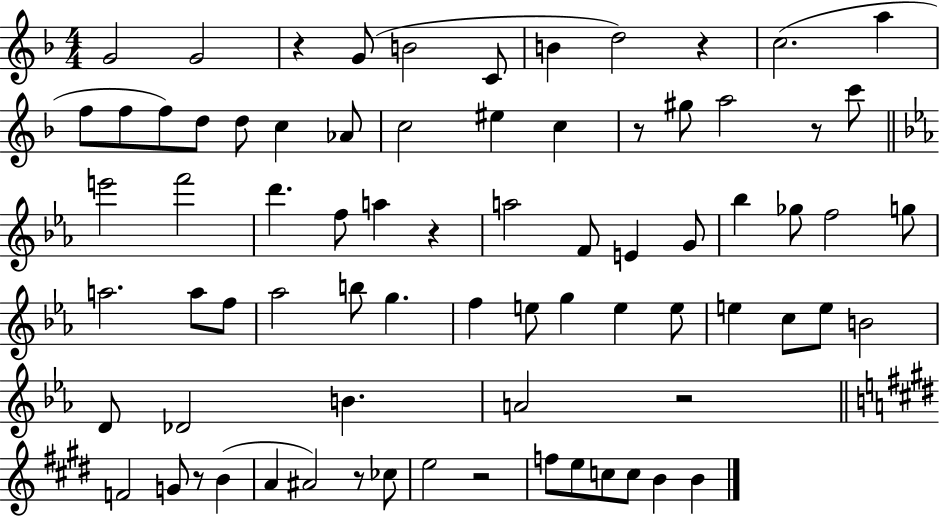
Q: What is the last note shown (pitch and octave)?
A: B4